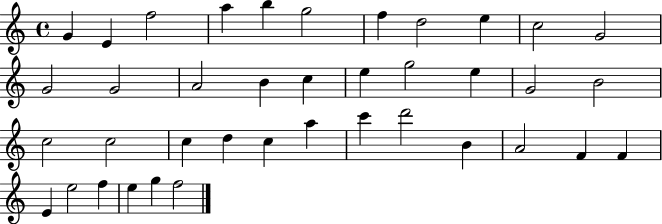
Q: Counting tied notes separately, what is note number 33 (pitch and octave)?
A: F4